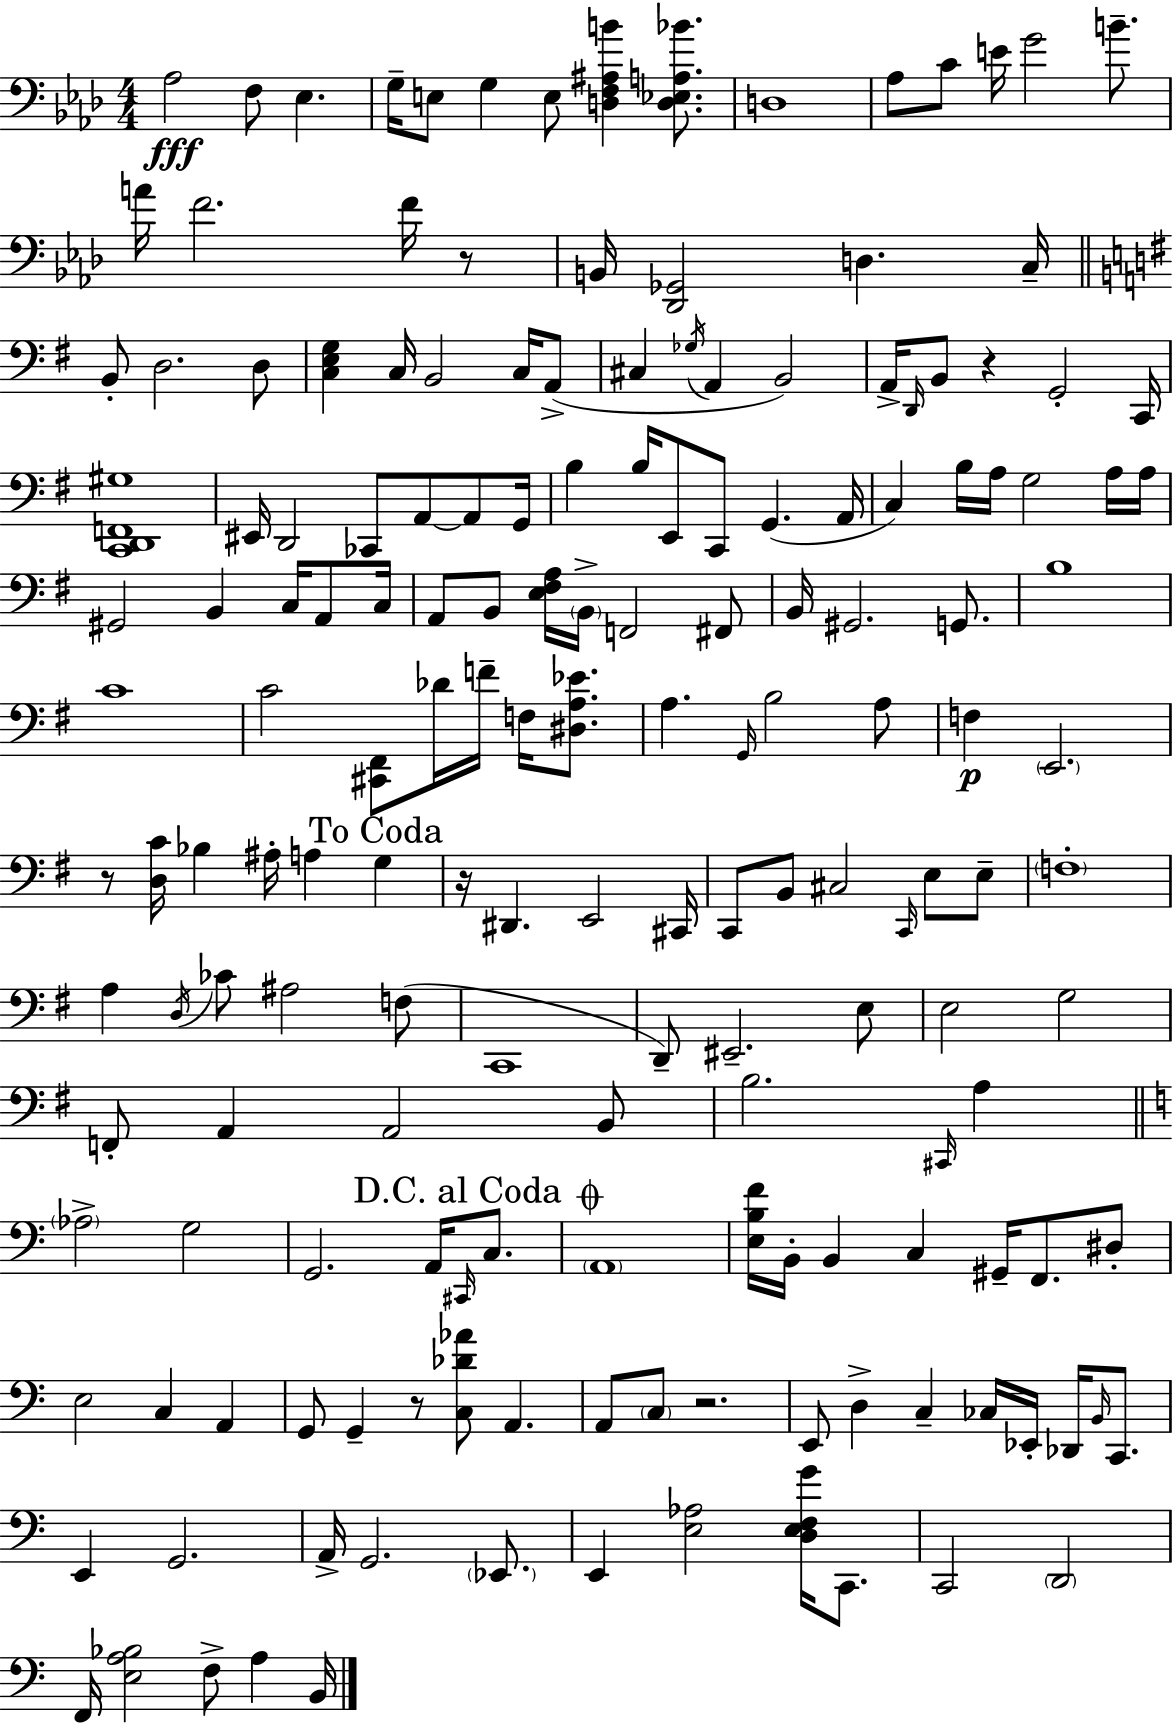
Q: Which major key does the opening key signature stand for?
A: Ab major